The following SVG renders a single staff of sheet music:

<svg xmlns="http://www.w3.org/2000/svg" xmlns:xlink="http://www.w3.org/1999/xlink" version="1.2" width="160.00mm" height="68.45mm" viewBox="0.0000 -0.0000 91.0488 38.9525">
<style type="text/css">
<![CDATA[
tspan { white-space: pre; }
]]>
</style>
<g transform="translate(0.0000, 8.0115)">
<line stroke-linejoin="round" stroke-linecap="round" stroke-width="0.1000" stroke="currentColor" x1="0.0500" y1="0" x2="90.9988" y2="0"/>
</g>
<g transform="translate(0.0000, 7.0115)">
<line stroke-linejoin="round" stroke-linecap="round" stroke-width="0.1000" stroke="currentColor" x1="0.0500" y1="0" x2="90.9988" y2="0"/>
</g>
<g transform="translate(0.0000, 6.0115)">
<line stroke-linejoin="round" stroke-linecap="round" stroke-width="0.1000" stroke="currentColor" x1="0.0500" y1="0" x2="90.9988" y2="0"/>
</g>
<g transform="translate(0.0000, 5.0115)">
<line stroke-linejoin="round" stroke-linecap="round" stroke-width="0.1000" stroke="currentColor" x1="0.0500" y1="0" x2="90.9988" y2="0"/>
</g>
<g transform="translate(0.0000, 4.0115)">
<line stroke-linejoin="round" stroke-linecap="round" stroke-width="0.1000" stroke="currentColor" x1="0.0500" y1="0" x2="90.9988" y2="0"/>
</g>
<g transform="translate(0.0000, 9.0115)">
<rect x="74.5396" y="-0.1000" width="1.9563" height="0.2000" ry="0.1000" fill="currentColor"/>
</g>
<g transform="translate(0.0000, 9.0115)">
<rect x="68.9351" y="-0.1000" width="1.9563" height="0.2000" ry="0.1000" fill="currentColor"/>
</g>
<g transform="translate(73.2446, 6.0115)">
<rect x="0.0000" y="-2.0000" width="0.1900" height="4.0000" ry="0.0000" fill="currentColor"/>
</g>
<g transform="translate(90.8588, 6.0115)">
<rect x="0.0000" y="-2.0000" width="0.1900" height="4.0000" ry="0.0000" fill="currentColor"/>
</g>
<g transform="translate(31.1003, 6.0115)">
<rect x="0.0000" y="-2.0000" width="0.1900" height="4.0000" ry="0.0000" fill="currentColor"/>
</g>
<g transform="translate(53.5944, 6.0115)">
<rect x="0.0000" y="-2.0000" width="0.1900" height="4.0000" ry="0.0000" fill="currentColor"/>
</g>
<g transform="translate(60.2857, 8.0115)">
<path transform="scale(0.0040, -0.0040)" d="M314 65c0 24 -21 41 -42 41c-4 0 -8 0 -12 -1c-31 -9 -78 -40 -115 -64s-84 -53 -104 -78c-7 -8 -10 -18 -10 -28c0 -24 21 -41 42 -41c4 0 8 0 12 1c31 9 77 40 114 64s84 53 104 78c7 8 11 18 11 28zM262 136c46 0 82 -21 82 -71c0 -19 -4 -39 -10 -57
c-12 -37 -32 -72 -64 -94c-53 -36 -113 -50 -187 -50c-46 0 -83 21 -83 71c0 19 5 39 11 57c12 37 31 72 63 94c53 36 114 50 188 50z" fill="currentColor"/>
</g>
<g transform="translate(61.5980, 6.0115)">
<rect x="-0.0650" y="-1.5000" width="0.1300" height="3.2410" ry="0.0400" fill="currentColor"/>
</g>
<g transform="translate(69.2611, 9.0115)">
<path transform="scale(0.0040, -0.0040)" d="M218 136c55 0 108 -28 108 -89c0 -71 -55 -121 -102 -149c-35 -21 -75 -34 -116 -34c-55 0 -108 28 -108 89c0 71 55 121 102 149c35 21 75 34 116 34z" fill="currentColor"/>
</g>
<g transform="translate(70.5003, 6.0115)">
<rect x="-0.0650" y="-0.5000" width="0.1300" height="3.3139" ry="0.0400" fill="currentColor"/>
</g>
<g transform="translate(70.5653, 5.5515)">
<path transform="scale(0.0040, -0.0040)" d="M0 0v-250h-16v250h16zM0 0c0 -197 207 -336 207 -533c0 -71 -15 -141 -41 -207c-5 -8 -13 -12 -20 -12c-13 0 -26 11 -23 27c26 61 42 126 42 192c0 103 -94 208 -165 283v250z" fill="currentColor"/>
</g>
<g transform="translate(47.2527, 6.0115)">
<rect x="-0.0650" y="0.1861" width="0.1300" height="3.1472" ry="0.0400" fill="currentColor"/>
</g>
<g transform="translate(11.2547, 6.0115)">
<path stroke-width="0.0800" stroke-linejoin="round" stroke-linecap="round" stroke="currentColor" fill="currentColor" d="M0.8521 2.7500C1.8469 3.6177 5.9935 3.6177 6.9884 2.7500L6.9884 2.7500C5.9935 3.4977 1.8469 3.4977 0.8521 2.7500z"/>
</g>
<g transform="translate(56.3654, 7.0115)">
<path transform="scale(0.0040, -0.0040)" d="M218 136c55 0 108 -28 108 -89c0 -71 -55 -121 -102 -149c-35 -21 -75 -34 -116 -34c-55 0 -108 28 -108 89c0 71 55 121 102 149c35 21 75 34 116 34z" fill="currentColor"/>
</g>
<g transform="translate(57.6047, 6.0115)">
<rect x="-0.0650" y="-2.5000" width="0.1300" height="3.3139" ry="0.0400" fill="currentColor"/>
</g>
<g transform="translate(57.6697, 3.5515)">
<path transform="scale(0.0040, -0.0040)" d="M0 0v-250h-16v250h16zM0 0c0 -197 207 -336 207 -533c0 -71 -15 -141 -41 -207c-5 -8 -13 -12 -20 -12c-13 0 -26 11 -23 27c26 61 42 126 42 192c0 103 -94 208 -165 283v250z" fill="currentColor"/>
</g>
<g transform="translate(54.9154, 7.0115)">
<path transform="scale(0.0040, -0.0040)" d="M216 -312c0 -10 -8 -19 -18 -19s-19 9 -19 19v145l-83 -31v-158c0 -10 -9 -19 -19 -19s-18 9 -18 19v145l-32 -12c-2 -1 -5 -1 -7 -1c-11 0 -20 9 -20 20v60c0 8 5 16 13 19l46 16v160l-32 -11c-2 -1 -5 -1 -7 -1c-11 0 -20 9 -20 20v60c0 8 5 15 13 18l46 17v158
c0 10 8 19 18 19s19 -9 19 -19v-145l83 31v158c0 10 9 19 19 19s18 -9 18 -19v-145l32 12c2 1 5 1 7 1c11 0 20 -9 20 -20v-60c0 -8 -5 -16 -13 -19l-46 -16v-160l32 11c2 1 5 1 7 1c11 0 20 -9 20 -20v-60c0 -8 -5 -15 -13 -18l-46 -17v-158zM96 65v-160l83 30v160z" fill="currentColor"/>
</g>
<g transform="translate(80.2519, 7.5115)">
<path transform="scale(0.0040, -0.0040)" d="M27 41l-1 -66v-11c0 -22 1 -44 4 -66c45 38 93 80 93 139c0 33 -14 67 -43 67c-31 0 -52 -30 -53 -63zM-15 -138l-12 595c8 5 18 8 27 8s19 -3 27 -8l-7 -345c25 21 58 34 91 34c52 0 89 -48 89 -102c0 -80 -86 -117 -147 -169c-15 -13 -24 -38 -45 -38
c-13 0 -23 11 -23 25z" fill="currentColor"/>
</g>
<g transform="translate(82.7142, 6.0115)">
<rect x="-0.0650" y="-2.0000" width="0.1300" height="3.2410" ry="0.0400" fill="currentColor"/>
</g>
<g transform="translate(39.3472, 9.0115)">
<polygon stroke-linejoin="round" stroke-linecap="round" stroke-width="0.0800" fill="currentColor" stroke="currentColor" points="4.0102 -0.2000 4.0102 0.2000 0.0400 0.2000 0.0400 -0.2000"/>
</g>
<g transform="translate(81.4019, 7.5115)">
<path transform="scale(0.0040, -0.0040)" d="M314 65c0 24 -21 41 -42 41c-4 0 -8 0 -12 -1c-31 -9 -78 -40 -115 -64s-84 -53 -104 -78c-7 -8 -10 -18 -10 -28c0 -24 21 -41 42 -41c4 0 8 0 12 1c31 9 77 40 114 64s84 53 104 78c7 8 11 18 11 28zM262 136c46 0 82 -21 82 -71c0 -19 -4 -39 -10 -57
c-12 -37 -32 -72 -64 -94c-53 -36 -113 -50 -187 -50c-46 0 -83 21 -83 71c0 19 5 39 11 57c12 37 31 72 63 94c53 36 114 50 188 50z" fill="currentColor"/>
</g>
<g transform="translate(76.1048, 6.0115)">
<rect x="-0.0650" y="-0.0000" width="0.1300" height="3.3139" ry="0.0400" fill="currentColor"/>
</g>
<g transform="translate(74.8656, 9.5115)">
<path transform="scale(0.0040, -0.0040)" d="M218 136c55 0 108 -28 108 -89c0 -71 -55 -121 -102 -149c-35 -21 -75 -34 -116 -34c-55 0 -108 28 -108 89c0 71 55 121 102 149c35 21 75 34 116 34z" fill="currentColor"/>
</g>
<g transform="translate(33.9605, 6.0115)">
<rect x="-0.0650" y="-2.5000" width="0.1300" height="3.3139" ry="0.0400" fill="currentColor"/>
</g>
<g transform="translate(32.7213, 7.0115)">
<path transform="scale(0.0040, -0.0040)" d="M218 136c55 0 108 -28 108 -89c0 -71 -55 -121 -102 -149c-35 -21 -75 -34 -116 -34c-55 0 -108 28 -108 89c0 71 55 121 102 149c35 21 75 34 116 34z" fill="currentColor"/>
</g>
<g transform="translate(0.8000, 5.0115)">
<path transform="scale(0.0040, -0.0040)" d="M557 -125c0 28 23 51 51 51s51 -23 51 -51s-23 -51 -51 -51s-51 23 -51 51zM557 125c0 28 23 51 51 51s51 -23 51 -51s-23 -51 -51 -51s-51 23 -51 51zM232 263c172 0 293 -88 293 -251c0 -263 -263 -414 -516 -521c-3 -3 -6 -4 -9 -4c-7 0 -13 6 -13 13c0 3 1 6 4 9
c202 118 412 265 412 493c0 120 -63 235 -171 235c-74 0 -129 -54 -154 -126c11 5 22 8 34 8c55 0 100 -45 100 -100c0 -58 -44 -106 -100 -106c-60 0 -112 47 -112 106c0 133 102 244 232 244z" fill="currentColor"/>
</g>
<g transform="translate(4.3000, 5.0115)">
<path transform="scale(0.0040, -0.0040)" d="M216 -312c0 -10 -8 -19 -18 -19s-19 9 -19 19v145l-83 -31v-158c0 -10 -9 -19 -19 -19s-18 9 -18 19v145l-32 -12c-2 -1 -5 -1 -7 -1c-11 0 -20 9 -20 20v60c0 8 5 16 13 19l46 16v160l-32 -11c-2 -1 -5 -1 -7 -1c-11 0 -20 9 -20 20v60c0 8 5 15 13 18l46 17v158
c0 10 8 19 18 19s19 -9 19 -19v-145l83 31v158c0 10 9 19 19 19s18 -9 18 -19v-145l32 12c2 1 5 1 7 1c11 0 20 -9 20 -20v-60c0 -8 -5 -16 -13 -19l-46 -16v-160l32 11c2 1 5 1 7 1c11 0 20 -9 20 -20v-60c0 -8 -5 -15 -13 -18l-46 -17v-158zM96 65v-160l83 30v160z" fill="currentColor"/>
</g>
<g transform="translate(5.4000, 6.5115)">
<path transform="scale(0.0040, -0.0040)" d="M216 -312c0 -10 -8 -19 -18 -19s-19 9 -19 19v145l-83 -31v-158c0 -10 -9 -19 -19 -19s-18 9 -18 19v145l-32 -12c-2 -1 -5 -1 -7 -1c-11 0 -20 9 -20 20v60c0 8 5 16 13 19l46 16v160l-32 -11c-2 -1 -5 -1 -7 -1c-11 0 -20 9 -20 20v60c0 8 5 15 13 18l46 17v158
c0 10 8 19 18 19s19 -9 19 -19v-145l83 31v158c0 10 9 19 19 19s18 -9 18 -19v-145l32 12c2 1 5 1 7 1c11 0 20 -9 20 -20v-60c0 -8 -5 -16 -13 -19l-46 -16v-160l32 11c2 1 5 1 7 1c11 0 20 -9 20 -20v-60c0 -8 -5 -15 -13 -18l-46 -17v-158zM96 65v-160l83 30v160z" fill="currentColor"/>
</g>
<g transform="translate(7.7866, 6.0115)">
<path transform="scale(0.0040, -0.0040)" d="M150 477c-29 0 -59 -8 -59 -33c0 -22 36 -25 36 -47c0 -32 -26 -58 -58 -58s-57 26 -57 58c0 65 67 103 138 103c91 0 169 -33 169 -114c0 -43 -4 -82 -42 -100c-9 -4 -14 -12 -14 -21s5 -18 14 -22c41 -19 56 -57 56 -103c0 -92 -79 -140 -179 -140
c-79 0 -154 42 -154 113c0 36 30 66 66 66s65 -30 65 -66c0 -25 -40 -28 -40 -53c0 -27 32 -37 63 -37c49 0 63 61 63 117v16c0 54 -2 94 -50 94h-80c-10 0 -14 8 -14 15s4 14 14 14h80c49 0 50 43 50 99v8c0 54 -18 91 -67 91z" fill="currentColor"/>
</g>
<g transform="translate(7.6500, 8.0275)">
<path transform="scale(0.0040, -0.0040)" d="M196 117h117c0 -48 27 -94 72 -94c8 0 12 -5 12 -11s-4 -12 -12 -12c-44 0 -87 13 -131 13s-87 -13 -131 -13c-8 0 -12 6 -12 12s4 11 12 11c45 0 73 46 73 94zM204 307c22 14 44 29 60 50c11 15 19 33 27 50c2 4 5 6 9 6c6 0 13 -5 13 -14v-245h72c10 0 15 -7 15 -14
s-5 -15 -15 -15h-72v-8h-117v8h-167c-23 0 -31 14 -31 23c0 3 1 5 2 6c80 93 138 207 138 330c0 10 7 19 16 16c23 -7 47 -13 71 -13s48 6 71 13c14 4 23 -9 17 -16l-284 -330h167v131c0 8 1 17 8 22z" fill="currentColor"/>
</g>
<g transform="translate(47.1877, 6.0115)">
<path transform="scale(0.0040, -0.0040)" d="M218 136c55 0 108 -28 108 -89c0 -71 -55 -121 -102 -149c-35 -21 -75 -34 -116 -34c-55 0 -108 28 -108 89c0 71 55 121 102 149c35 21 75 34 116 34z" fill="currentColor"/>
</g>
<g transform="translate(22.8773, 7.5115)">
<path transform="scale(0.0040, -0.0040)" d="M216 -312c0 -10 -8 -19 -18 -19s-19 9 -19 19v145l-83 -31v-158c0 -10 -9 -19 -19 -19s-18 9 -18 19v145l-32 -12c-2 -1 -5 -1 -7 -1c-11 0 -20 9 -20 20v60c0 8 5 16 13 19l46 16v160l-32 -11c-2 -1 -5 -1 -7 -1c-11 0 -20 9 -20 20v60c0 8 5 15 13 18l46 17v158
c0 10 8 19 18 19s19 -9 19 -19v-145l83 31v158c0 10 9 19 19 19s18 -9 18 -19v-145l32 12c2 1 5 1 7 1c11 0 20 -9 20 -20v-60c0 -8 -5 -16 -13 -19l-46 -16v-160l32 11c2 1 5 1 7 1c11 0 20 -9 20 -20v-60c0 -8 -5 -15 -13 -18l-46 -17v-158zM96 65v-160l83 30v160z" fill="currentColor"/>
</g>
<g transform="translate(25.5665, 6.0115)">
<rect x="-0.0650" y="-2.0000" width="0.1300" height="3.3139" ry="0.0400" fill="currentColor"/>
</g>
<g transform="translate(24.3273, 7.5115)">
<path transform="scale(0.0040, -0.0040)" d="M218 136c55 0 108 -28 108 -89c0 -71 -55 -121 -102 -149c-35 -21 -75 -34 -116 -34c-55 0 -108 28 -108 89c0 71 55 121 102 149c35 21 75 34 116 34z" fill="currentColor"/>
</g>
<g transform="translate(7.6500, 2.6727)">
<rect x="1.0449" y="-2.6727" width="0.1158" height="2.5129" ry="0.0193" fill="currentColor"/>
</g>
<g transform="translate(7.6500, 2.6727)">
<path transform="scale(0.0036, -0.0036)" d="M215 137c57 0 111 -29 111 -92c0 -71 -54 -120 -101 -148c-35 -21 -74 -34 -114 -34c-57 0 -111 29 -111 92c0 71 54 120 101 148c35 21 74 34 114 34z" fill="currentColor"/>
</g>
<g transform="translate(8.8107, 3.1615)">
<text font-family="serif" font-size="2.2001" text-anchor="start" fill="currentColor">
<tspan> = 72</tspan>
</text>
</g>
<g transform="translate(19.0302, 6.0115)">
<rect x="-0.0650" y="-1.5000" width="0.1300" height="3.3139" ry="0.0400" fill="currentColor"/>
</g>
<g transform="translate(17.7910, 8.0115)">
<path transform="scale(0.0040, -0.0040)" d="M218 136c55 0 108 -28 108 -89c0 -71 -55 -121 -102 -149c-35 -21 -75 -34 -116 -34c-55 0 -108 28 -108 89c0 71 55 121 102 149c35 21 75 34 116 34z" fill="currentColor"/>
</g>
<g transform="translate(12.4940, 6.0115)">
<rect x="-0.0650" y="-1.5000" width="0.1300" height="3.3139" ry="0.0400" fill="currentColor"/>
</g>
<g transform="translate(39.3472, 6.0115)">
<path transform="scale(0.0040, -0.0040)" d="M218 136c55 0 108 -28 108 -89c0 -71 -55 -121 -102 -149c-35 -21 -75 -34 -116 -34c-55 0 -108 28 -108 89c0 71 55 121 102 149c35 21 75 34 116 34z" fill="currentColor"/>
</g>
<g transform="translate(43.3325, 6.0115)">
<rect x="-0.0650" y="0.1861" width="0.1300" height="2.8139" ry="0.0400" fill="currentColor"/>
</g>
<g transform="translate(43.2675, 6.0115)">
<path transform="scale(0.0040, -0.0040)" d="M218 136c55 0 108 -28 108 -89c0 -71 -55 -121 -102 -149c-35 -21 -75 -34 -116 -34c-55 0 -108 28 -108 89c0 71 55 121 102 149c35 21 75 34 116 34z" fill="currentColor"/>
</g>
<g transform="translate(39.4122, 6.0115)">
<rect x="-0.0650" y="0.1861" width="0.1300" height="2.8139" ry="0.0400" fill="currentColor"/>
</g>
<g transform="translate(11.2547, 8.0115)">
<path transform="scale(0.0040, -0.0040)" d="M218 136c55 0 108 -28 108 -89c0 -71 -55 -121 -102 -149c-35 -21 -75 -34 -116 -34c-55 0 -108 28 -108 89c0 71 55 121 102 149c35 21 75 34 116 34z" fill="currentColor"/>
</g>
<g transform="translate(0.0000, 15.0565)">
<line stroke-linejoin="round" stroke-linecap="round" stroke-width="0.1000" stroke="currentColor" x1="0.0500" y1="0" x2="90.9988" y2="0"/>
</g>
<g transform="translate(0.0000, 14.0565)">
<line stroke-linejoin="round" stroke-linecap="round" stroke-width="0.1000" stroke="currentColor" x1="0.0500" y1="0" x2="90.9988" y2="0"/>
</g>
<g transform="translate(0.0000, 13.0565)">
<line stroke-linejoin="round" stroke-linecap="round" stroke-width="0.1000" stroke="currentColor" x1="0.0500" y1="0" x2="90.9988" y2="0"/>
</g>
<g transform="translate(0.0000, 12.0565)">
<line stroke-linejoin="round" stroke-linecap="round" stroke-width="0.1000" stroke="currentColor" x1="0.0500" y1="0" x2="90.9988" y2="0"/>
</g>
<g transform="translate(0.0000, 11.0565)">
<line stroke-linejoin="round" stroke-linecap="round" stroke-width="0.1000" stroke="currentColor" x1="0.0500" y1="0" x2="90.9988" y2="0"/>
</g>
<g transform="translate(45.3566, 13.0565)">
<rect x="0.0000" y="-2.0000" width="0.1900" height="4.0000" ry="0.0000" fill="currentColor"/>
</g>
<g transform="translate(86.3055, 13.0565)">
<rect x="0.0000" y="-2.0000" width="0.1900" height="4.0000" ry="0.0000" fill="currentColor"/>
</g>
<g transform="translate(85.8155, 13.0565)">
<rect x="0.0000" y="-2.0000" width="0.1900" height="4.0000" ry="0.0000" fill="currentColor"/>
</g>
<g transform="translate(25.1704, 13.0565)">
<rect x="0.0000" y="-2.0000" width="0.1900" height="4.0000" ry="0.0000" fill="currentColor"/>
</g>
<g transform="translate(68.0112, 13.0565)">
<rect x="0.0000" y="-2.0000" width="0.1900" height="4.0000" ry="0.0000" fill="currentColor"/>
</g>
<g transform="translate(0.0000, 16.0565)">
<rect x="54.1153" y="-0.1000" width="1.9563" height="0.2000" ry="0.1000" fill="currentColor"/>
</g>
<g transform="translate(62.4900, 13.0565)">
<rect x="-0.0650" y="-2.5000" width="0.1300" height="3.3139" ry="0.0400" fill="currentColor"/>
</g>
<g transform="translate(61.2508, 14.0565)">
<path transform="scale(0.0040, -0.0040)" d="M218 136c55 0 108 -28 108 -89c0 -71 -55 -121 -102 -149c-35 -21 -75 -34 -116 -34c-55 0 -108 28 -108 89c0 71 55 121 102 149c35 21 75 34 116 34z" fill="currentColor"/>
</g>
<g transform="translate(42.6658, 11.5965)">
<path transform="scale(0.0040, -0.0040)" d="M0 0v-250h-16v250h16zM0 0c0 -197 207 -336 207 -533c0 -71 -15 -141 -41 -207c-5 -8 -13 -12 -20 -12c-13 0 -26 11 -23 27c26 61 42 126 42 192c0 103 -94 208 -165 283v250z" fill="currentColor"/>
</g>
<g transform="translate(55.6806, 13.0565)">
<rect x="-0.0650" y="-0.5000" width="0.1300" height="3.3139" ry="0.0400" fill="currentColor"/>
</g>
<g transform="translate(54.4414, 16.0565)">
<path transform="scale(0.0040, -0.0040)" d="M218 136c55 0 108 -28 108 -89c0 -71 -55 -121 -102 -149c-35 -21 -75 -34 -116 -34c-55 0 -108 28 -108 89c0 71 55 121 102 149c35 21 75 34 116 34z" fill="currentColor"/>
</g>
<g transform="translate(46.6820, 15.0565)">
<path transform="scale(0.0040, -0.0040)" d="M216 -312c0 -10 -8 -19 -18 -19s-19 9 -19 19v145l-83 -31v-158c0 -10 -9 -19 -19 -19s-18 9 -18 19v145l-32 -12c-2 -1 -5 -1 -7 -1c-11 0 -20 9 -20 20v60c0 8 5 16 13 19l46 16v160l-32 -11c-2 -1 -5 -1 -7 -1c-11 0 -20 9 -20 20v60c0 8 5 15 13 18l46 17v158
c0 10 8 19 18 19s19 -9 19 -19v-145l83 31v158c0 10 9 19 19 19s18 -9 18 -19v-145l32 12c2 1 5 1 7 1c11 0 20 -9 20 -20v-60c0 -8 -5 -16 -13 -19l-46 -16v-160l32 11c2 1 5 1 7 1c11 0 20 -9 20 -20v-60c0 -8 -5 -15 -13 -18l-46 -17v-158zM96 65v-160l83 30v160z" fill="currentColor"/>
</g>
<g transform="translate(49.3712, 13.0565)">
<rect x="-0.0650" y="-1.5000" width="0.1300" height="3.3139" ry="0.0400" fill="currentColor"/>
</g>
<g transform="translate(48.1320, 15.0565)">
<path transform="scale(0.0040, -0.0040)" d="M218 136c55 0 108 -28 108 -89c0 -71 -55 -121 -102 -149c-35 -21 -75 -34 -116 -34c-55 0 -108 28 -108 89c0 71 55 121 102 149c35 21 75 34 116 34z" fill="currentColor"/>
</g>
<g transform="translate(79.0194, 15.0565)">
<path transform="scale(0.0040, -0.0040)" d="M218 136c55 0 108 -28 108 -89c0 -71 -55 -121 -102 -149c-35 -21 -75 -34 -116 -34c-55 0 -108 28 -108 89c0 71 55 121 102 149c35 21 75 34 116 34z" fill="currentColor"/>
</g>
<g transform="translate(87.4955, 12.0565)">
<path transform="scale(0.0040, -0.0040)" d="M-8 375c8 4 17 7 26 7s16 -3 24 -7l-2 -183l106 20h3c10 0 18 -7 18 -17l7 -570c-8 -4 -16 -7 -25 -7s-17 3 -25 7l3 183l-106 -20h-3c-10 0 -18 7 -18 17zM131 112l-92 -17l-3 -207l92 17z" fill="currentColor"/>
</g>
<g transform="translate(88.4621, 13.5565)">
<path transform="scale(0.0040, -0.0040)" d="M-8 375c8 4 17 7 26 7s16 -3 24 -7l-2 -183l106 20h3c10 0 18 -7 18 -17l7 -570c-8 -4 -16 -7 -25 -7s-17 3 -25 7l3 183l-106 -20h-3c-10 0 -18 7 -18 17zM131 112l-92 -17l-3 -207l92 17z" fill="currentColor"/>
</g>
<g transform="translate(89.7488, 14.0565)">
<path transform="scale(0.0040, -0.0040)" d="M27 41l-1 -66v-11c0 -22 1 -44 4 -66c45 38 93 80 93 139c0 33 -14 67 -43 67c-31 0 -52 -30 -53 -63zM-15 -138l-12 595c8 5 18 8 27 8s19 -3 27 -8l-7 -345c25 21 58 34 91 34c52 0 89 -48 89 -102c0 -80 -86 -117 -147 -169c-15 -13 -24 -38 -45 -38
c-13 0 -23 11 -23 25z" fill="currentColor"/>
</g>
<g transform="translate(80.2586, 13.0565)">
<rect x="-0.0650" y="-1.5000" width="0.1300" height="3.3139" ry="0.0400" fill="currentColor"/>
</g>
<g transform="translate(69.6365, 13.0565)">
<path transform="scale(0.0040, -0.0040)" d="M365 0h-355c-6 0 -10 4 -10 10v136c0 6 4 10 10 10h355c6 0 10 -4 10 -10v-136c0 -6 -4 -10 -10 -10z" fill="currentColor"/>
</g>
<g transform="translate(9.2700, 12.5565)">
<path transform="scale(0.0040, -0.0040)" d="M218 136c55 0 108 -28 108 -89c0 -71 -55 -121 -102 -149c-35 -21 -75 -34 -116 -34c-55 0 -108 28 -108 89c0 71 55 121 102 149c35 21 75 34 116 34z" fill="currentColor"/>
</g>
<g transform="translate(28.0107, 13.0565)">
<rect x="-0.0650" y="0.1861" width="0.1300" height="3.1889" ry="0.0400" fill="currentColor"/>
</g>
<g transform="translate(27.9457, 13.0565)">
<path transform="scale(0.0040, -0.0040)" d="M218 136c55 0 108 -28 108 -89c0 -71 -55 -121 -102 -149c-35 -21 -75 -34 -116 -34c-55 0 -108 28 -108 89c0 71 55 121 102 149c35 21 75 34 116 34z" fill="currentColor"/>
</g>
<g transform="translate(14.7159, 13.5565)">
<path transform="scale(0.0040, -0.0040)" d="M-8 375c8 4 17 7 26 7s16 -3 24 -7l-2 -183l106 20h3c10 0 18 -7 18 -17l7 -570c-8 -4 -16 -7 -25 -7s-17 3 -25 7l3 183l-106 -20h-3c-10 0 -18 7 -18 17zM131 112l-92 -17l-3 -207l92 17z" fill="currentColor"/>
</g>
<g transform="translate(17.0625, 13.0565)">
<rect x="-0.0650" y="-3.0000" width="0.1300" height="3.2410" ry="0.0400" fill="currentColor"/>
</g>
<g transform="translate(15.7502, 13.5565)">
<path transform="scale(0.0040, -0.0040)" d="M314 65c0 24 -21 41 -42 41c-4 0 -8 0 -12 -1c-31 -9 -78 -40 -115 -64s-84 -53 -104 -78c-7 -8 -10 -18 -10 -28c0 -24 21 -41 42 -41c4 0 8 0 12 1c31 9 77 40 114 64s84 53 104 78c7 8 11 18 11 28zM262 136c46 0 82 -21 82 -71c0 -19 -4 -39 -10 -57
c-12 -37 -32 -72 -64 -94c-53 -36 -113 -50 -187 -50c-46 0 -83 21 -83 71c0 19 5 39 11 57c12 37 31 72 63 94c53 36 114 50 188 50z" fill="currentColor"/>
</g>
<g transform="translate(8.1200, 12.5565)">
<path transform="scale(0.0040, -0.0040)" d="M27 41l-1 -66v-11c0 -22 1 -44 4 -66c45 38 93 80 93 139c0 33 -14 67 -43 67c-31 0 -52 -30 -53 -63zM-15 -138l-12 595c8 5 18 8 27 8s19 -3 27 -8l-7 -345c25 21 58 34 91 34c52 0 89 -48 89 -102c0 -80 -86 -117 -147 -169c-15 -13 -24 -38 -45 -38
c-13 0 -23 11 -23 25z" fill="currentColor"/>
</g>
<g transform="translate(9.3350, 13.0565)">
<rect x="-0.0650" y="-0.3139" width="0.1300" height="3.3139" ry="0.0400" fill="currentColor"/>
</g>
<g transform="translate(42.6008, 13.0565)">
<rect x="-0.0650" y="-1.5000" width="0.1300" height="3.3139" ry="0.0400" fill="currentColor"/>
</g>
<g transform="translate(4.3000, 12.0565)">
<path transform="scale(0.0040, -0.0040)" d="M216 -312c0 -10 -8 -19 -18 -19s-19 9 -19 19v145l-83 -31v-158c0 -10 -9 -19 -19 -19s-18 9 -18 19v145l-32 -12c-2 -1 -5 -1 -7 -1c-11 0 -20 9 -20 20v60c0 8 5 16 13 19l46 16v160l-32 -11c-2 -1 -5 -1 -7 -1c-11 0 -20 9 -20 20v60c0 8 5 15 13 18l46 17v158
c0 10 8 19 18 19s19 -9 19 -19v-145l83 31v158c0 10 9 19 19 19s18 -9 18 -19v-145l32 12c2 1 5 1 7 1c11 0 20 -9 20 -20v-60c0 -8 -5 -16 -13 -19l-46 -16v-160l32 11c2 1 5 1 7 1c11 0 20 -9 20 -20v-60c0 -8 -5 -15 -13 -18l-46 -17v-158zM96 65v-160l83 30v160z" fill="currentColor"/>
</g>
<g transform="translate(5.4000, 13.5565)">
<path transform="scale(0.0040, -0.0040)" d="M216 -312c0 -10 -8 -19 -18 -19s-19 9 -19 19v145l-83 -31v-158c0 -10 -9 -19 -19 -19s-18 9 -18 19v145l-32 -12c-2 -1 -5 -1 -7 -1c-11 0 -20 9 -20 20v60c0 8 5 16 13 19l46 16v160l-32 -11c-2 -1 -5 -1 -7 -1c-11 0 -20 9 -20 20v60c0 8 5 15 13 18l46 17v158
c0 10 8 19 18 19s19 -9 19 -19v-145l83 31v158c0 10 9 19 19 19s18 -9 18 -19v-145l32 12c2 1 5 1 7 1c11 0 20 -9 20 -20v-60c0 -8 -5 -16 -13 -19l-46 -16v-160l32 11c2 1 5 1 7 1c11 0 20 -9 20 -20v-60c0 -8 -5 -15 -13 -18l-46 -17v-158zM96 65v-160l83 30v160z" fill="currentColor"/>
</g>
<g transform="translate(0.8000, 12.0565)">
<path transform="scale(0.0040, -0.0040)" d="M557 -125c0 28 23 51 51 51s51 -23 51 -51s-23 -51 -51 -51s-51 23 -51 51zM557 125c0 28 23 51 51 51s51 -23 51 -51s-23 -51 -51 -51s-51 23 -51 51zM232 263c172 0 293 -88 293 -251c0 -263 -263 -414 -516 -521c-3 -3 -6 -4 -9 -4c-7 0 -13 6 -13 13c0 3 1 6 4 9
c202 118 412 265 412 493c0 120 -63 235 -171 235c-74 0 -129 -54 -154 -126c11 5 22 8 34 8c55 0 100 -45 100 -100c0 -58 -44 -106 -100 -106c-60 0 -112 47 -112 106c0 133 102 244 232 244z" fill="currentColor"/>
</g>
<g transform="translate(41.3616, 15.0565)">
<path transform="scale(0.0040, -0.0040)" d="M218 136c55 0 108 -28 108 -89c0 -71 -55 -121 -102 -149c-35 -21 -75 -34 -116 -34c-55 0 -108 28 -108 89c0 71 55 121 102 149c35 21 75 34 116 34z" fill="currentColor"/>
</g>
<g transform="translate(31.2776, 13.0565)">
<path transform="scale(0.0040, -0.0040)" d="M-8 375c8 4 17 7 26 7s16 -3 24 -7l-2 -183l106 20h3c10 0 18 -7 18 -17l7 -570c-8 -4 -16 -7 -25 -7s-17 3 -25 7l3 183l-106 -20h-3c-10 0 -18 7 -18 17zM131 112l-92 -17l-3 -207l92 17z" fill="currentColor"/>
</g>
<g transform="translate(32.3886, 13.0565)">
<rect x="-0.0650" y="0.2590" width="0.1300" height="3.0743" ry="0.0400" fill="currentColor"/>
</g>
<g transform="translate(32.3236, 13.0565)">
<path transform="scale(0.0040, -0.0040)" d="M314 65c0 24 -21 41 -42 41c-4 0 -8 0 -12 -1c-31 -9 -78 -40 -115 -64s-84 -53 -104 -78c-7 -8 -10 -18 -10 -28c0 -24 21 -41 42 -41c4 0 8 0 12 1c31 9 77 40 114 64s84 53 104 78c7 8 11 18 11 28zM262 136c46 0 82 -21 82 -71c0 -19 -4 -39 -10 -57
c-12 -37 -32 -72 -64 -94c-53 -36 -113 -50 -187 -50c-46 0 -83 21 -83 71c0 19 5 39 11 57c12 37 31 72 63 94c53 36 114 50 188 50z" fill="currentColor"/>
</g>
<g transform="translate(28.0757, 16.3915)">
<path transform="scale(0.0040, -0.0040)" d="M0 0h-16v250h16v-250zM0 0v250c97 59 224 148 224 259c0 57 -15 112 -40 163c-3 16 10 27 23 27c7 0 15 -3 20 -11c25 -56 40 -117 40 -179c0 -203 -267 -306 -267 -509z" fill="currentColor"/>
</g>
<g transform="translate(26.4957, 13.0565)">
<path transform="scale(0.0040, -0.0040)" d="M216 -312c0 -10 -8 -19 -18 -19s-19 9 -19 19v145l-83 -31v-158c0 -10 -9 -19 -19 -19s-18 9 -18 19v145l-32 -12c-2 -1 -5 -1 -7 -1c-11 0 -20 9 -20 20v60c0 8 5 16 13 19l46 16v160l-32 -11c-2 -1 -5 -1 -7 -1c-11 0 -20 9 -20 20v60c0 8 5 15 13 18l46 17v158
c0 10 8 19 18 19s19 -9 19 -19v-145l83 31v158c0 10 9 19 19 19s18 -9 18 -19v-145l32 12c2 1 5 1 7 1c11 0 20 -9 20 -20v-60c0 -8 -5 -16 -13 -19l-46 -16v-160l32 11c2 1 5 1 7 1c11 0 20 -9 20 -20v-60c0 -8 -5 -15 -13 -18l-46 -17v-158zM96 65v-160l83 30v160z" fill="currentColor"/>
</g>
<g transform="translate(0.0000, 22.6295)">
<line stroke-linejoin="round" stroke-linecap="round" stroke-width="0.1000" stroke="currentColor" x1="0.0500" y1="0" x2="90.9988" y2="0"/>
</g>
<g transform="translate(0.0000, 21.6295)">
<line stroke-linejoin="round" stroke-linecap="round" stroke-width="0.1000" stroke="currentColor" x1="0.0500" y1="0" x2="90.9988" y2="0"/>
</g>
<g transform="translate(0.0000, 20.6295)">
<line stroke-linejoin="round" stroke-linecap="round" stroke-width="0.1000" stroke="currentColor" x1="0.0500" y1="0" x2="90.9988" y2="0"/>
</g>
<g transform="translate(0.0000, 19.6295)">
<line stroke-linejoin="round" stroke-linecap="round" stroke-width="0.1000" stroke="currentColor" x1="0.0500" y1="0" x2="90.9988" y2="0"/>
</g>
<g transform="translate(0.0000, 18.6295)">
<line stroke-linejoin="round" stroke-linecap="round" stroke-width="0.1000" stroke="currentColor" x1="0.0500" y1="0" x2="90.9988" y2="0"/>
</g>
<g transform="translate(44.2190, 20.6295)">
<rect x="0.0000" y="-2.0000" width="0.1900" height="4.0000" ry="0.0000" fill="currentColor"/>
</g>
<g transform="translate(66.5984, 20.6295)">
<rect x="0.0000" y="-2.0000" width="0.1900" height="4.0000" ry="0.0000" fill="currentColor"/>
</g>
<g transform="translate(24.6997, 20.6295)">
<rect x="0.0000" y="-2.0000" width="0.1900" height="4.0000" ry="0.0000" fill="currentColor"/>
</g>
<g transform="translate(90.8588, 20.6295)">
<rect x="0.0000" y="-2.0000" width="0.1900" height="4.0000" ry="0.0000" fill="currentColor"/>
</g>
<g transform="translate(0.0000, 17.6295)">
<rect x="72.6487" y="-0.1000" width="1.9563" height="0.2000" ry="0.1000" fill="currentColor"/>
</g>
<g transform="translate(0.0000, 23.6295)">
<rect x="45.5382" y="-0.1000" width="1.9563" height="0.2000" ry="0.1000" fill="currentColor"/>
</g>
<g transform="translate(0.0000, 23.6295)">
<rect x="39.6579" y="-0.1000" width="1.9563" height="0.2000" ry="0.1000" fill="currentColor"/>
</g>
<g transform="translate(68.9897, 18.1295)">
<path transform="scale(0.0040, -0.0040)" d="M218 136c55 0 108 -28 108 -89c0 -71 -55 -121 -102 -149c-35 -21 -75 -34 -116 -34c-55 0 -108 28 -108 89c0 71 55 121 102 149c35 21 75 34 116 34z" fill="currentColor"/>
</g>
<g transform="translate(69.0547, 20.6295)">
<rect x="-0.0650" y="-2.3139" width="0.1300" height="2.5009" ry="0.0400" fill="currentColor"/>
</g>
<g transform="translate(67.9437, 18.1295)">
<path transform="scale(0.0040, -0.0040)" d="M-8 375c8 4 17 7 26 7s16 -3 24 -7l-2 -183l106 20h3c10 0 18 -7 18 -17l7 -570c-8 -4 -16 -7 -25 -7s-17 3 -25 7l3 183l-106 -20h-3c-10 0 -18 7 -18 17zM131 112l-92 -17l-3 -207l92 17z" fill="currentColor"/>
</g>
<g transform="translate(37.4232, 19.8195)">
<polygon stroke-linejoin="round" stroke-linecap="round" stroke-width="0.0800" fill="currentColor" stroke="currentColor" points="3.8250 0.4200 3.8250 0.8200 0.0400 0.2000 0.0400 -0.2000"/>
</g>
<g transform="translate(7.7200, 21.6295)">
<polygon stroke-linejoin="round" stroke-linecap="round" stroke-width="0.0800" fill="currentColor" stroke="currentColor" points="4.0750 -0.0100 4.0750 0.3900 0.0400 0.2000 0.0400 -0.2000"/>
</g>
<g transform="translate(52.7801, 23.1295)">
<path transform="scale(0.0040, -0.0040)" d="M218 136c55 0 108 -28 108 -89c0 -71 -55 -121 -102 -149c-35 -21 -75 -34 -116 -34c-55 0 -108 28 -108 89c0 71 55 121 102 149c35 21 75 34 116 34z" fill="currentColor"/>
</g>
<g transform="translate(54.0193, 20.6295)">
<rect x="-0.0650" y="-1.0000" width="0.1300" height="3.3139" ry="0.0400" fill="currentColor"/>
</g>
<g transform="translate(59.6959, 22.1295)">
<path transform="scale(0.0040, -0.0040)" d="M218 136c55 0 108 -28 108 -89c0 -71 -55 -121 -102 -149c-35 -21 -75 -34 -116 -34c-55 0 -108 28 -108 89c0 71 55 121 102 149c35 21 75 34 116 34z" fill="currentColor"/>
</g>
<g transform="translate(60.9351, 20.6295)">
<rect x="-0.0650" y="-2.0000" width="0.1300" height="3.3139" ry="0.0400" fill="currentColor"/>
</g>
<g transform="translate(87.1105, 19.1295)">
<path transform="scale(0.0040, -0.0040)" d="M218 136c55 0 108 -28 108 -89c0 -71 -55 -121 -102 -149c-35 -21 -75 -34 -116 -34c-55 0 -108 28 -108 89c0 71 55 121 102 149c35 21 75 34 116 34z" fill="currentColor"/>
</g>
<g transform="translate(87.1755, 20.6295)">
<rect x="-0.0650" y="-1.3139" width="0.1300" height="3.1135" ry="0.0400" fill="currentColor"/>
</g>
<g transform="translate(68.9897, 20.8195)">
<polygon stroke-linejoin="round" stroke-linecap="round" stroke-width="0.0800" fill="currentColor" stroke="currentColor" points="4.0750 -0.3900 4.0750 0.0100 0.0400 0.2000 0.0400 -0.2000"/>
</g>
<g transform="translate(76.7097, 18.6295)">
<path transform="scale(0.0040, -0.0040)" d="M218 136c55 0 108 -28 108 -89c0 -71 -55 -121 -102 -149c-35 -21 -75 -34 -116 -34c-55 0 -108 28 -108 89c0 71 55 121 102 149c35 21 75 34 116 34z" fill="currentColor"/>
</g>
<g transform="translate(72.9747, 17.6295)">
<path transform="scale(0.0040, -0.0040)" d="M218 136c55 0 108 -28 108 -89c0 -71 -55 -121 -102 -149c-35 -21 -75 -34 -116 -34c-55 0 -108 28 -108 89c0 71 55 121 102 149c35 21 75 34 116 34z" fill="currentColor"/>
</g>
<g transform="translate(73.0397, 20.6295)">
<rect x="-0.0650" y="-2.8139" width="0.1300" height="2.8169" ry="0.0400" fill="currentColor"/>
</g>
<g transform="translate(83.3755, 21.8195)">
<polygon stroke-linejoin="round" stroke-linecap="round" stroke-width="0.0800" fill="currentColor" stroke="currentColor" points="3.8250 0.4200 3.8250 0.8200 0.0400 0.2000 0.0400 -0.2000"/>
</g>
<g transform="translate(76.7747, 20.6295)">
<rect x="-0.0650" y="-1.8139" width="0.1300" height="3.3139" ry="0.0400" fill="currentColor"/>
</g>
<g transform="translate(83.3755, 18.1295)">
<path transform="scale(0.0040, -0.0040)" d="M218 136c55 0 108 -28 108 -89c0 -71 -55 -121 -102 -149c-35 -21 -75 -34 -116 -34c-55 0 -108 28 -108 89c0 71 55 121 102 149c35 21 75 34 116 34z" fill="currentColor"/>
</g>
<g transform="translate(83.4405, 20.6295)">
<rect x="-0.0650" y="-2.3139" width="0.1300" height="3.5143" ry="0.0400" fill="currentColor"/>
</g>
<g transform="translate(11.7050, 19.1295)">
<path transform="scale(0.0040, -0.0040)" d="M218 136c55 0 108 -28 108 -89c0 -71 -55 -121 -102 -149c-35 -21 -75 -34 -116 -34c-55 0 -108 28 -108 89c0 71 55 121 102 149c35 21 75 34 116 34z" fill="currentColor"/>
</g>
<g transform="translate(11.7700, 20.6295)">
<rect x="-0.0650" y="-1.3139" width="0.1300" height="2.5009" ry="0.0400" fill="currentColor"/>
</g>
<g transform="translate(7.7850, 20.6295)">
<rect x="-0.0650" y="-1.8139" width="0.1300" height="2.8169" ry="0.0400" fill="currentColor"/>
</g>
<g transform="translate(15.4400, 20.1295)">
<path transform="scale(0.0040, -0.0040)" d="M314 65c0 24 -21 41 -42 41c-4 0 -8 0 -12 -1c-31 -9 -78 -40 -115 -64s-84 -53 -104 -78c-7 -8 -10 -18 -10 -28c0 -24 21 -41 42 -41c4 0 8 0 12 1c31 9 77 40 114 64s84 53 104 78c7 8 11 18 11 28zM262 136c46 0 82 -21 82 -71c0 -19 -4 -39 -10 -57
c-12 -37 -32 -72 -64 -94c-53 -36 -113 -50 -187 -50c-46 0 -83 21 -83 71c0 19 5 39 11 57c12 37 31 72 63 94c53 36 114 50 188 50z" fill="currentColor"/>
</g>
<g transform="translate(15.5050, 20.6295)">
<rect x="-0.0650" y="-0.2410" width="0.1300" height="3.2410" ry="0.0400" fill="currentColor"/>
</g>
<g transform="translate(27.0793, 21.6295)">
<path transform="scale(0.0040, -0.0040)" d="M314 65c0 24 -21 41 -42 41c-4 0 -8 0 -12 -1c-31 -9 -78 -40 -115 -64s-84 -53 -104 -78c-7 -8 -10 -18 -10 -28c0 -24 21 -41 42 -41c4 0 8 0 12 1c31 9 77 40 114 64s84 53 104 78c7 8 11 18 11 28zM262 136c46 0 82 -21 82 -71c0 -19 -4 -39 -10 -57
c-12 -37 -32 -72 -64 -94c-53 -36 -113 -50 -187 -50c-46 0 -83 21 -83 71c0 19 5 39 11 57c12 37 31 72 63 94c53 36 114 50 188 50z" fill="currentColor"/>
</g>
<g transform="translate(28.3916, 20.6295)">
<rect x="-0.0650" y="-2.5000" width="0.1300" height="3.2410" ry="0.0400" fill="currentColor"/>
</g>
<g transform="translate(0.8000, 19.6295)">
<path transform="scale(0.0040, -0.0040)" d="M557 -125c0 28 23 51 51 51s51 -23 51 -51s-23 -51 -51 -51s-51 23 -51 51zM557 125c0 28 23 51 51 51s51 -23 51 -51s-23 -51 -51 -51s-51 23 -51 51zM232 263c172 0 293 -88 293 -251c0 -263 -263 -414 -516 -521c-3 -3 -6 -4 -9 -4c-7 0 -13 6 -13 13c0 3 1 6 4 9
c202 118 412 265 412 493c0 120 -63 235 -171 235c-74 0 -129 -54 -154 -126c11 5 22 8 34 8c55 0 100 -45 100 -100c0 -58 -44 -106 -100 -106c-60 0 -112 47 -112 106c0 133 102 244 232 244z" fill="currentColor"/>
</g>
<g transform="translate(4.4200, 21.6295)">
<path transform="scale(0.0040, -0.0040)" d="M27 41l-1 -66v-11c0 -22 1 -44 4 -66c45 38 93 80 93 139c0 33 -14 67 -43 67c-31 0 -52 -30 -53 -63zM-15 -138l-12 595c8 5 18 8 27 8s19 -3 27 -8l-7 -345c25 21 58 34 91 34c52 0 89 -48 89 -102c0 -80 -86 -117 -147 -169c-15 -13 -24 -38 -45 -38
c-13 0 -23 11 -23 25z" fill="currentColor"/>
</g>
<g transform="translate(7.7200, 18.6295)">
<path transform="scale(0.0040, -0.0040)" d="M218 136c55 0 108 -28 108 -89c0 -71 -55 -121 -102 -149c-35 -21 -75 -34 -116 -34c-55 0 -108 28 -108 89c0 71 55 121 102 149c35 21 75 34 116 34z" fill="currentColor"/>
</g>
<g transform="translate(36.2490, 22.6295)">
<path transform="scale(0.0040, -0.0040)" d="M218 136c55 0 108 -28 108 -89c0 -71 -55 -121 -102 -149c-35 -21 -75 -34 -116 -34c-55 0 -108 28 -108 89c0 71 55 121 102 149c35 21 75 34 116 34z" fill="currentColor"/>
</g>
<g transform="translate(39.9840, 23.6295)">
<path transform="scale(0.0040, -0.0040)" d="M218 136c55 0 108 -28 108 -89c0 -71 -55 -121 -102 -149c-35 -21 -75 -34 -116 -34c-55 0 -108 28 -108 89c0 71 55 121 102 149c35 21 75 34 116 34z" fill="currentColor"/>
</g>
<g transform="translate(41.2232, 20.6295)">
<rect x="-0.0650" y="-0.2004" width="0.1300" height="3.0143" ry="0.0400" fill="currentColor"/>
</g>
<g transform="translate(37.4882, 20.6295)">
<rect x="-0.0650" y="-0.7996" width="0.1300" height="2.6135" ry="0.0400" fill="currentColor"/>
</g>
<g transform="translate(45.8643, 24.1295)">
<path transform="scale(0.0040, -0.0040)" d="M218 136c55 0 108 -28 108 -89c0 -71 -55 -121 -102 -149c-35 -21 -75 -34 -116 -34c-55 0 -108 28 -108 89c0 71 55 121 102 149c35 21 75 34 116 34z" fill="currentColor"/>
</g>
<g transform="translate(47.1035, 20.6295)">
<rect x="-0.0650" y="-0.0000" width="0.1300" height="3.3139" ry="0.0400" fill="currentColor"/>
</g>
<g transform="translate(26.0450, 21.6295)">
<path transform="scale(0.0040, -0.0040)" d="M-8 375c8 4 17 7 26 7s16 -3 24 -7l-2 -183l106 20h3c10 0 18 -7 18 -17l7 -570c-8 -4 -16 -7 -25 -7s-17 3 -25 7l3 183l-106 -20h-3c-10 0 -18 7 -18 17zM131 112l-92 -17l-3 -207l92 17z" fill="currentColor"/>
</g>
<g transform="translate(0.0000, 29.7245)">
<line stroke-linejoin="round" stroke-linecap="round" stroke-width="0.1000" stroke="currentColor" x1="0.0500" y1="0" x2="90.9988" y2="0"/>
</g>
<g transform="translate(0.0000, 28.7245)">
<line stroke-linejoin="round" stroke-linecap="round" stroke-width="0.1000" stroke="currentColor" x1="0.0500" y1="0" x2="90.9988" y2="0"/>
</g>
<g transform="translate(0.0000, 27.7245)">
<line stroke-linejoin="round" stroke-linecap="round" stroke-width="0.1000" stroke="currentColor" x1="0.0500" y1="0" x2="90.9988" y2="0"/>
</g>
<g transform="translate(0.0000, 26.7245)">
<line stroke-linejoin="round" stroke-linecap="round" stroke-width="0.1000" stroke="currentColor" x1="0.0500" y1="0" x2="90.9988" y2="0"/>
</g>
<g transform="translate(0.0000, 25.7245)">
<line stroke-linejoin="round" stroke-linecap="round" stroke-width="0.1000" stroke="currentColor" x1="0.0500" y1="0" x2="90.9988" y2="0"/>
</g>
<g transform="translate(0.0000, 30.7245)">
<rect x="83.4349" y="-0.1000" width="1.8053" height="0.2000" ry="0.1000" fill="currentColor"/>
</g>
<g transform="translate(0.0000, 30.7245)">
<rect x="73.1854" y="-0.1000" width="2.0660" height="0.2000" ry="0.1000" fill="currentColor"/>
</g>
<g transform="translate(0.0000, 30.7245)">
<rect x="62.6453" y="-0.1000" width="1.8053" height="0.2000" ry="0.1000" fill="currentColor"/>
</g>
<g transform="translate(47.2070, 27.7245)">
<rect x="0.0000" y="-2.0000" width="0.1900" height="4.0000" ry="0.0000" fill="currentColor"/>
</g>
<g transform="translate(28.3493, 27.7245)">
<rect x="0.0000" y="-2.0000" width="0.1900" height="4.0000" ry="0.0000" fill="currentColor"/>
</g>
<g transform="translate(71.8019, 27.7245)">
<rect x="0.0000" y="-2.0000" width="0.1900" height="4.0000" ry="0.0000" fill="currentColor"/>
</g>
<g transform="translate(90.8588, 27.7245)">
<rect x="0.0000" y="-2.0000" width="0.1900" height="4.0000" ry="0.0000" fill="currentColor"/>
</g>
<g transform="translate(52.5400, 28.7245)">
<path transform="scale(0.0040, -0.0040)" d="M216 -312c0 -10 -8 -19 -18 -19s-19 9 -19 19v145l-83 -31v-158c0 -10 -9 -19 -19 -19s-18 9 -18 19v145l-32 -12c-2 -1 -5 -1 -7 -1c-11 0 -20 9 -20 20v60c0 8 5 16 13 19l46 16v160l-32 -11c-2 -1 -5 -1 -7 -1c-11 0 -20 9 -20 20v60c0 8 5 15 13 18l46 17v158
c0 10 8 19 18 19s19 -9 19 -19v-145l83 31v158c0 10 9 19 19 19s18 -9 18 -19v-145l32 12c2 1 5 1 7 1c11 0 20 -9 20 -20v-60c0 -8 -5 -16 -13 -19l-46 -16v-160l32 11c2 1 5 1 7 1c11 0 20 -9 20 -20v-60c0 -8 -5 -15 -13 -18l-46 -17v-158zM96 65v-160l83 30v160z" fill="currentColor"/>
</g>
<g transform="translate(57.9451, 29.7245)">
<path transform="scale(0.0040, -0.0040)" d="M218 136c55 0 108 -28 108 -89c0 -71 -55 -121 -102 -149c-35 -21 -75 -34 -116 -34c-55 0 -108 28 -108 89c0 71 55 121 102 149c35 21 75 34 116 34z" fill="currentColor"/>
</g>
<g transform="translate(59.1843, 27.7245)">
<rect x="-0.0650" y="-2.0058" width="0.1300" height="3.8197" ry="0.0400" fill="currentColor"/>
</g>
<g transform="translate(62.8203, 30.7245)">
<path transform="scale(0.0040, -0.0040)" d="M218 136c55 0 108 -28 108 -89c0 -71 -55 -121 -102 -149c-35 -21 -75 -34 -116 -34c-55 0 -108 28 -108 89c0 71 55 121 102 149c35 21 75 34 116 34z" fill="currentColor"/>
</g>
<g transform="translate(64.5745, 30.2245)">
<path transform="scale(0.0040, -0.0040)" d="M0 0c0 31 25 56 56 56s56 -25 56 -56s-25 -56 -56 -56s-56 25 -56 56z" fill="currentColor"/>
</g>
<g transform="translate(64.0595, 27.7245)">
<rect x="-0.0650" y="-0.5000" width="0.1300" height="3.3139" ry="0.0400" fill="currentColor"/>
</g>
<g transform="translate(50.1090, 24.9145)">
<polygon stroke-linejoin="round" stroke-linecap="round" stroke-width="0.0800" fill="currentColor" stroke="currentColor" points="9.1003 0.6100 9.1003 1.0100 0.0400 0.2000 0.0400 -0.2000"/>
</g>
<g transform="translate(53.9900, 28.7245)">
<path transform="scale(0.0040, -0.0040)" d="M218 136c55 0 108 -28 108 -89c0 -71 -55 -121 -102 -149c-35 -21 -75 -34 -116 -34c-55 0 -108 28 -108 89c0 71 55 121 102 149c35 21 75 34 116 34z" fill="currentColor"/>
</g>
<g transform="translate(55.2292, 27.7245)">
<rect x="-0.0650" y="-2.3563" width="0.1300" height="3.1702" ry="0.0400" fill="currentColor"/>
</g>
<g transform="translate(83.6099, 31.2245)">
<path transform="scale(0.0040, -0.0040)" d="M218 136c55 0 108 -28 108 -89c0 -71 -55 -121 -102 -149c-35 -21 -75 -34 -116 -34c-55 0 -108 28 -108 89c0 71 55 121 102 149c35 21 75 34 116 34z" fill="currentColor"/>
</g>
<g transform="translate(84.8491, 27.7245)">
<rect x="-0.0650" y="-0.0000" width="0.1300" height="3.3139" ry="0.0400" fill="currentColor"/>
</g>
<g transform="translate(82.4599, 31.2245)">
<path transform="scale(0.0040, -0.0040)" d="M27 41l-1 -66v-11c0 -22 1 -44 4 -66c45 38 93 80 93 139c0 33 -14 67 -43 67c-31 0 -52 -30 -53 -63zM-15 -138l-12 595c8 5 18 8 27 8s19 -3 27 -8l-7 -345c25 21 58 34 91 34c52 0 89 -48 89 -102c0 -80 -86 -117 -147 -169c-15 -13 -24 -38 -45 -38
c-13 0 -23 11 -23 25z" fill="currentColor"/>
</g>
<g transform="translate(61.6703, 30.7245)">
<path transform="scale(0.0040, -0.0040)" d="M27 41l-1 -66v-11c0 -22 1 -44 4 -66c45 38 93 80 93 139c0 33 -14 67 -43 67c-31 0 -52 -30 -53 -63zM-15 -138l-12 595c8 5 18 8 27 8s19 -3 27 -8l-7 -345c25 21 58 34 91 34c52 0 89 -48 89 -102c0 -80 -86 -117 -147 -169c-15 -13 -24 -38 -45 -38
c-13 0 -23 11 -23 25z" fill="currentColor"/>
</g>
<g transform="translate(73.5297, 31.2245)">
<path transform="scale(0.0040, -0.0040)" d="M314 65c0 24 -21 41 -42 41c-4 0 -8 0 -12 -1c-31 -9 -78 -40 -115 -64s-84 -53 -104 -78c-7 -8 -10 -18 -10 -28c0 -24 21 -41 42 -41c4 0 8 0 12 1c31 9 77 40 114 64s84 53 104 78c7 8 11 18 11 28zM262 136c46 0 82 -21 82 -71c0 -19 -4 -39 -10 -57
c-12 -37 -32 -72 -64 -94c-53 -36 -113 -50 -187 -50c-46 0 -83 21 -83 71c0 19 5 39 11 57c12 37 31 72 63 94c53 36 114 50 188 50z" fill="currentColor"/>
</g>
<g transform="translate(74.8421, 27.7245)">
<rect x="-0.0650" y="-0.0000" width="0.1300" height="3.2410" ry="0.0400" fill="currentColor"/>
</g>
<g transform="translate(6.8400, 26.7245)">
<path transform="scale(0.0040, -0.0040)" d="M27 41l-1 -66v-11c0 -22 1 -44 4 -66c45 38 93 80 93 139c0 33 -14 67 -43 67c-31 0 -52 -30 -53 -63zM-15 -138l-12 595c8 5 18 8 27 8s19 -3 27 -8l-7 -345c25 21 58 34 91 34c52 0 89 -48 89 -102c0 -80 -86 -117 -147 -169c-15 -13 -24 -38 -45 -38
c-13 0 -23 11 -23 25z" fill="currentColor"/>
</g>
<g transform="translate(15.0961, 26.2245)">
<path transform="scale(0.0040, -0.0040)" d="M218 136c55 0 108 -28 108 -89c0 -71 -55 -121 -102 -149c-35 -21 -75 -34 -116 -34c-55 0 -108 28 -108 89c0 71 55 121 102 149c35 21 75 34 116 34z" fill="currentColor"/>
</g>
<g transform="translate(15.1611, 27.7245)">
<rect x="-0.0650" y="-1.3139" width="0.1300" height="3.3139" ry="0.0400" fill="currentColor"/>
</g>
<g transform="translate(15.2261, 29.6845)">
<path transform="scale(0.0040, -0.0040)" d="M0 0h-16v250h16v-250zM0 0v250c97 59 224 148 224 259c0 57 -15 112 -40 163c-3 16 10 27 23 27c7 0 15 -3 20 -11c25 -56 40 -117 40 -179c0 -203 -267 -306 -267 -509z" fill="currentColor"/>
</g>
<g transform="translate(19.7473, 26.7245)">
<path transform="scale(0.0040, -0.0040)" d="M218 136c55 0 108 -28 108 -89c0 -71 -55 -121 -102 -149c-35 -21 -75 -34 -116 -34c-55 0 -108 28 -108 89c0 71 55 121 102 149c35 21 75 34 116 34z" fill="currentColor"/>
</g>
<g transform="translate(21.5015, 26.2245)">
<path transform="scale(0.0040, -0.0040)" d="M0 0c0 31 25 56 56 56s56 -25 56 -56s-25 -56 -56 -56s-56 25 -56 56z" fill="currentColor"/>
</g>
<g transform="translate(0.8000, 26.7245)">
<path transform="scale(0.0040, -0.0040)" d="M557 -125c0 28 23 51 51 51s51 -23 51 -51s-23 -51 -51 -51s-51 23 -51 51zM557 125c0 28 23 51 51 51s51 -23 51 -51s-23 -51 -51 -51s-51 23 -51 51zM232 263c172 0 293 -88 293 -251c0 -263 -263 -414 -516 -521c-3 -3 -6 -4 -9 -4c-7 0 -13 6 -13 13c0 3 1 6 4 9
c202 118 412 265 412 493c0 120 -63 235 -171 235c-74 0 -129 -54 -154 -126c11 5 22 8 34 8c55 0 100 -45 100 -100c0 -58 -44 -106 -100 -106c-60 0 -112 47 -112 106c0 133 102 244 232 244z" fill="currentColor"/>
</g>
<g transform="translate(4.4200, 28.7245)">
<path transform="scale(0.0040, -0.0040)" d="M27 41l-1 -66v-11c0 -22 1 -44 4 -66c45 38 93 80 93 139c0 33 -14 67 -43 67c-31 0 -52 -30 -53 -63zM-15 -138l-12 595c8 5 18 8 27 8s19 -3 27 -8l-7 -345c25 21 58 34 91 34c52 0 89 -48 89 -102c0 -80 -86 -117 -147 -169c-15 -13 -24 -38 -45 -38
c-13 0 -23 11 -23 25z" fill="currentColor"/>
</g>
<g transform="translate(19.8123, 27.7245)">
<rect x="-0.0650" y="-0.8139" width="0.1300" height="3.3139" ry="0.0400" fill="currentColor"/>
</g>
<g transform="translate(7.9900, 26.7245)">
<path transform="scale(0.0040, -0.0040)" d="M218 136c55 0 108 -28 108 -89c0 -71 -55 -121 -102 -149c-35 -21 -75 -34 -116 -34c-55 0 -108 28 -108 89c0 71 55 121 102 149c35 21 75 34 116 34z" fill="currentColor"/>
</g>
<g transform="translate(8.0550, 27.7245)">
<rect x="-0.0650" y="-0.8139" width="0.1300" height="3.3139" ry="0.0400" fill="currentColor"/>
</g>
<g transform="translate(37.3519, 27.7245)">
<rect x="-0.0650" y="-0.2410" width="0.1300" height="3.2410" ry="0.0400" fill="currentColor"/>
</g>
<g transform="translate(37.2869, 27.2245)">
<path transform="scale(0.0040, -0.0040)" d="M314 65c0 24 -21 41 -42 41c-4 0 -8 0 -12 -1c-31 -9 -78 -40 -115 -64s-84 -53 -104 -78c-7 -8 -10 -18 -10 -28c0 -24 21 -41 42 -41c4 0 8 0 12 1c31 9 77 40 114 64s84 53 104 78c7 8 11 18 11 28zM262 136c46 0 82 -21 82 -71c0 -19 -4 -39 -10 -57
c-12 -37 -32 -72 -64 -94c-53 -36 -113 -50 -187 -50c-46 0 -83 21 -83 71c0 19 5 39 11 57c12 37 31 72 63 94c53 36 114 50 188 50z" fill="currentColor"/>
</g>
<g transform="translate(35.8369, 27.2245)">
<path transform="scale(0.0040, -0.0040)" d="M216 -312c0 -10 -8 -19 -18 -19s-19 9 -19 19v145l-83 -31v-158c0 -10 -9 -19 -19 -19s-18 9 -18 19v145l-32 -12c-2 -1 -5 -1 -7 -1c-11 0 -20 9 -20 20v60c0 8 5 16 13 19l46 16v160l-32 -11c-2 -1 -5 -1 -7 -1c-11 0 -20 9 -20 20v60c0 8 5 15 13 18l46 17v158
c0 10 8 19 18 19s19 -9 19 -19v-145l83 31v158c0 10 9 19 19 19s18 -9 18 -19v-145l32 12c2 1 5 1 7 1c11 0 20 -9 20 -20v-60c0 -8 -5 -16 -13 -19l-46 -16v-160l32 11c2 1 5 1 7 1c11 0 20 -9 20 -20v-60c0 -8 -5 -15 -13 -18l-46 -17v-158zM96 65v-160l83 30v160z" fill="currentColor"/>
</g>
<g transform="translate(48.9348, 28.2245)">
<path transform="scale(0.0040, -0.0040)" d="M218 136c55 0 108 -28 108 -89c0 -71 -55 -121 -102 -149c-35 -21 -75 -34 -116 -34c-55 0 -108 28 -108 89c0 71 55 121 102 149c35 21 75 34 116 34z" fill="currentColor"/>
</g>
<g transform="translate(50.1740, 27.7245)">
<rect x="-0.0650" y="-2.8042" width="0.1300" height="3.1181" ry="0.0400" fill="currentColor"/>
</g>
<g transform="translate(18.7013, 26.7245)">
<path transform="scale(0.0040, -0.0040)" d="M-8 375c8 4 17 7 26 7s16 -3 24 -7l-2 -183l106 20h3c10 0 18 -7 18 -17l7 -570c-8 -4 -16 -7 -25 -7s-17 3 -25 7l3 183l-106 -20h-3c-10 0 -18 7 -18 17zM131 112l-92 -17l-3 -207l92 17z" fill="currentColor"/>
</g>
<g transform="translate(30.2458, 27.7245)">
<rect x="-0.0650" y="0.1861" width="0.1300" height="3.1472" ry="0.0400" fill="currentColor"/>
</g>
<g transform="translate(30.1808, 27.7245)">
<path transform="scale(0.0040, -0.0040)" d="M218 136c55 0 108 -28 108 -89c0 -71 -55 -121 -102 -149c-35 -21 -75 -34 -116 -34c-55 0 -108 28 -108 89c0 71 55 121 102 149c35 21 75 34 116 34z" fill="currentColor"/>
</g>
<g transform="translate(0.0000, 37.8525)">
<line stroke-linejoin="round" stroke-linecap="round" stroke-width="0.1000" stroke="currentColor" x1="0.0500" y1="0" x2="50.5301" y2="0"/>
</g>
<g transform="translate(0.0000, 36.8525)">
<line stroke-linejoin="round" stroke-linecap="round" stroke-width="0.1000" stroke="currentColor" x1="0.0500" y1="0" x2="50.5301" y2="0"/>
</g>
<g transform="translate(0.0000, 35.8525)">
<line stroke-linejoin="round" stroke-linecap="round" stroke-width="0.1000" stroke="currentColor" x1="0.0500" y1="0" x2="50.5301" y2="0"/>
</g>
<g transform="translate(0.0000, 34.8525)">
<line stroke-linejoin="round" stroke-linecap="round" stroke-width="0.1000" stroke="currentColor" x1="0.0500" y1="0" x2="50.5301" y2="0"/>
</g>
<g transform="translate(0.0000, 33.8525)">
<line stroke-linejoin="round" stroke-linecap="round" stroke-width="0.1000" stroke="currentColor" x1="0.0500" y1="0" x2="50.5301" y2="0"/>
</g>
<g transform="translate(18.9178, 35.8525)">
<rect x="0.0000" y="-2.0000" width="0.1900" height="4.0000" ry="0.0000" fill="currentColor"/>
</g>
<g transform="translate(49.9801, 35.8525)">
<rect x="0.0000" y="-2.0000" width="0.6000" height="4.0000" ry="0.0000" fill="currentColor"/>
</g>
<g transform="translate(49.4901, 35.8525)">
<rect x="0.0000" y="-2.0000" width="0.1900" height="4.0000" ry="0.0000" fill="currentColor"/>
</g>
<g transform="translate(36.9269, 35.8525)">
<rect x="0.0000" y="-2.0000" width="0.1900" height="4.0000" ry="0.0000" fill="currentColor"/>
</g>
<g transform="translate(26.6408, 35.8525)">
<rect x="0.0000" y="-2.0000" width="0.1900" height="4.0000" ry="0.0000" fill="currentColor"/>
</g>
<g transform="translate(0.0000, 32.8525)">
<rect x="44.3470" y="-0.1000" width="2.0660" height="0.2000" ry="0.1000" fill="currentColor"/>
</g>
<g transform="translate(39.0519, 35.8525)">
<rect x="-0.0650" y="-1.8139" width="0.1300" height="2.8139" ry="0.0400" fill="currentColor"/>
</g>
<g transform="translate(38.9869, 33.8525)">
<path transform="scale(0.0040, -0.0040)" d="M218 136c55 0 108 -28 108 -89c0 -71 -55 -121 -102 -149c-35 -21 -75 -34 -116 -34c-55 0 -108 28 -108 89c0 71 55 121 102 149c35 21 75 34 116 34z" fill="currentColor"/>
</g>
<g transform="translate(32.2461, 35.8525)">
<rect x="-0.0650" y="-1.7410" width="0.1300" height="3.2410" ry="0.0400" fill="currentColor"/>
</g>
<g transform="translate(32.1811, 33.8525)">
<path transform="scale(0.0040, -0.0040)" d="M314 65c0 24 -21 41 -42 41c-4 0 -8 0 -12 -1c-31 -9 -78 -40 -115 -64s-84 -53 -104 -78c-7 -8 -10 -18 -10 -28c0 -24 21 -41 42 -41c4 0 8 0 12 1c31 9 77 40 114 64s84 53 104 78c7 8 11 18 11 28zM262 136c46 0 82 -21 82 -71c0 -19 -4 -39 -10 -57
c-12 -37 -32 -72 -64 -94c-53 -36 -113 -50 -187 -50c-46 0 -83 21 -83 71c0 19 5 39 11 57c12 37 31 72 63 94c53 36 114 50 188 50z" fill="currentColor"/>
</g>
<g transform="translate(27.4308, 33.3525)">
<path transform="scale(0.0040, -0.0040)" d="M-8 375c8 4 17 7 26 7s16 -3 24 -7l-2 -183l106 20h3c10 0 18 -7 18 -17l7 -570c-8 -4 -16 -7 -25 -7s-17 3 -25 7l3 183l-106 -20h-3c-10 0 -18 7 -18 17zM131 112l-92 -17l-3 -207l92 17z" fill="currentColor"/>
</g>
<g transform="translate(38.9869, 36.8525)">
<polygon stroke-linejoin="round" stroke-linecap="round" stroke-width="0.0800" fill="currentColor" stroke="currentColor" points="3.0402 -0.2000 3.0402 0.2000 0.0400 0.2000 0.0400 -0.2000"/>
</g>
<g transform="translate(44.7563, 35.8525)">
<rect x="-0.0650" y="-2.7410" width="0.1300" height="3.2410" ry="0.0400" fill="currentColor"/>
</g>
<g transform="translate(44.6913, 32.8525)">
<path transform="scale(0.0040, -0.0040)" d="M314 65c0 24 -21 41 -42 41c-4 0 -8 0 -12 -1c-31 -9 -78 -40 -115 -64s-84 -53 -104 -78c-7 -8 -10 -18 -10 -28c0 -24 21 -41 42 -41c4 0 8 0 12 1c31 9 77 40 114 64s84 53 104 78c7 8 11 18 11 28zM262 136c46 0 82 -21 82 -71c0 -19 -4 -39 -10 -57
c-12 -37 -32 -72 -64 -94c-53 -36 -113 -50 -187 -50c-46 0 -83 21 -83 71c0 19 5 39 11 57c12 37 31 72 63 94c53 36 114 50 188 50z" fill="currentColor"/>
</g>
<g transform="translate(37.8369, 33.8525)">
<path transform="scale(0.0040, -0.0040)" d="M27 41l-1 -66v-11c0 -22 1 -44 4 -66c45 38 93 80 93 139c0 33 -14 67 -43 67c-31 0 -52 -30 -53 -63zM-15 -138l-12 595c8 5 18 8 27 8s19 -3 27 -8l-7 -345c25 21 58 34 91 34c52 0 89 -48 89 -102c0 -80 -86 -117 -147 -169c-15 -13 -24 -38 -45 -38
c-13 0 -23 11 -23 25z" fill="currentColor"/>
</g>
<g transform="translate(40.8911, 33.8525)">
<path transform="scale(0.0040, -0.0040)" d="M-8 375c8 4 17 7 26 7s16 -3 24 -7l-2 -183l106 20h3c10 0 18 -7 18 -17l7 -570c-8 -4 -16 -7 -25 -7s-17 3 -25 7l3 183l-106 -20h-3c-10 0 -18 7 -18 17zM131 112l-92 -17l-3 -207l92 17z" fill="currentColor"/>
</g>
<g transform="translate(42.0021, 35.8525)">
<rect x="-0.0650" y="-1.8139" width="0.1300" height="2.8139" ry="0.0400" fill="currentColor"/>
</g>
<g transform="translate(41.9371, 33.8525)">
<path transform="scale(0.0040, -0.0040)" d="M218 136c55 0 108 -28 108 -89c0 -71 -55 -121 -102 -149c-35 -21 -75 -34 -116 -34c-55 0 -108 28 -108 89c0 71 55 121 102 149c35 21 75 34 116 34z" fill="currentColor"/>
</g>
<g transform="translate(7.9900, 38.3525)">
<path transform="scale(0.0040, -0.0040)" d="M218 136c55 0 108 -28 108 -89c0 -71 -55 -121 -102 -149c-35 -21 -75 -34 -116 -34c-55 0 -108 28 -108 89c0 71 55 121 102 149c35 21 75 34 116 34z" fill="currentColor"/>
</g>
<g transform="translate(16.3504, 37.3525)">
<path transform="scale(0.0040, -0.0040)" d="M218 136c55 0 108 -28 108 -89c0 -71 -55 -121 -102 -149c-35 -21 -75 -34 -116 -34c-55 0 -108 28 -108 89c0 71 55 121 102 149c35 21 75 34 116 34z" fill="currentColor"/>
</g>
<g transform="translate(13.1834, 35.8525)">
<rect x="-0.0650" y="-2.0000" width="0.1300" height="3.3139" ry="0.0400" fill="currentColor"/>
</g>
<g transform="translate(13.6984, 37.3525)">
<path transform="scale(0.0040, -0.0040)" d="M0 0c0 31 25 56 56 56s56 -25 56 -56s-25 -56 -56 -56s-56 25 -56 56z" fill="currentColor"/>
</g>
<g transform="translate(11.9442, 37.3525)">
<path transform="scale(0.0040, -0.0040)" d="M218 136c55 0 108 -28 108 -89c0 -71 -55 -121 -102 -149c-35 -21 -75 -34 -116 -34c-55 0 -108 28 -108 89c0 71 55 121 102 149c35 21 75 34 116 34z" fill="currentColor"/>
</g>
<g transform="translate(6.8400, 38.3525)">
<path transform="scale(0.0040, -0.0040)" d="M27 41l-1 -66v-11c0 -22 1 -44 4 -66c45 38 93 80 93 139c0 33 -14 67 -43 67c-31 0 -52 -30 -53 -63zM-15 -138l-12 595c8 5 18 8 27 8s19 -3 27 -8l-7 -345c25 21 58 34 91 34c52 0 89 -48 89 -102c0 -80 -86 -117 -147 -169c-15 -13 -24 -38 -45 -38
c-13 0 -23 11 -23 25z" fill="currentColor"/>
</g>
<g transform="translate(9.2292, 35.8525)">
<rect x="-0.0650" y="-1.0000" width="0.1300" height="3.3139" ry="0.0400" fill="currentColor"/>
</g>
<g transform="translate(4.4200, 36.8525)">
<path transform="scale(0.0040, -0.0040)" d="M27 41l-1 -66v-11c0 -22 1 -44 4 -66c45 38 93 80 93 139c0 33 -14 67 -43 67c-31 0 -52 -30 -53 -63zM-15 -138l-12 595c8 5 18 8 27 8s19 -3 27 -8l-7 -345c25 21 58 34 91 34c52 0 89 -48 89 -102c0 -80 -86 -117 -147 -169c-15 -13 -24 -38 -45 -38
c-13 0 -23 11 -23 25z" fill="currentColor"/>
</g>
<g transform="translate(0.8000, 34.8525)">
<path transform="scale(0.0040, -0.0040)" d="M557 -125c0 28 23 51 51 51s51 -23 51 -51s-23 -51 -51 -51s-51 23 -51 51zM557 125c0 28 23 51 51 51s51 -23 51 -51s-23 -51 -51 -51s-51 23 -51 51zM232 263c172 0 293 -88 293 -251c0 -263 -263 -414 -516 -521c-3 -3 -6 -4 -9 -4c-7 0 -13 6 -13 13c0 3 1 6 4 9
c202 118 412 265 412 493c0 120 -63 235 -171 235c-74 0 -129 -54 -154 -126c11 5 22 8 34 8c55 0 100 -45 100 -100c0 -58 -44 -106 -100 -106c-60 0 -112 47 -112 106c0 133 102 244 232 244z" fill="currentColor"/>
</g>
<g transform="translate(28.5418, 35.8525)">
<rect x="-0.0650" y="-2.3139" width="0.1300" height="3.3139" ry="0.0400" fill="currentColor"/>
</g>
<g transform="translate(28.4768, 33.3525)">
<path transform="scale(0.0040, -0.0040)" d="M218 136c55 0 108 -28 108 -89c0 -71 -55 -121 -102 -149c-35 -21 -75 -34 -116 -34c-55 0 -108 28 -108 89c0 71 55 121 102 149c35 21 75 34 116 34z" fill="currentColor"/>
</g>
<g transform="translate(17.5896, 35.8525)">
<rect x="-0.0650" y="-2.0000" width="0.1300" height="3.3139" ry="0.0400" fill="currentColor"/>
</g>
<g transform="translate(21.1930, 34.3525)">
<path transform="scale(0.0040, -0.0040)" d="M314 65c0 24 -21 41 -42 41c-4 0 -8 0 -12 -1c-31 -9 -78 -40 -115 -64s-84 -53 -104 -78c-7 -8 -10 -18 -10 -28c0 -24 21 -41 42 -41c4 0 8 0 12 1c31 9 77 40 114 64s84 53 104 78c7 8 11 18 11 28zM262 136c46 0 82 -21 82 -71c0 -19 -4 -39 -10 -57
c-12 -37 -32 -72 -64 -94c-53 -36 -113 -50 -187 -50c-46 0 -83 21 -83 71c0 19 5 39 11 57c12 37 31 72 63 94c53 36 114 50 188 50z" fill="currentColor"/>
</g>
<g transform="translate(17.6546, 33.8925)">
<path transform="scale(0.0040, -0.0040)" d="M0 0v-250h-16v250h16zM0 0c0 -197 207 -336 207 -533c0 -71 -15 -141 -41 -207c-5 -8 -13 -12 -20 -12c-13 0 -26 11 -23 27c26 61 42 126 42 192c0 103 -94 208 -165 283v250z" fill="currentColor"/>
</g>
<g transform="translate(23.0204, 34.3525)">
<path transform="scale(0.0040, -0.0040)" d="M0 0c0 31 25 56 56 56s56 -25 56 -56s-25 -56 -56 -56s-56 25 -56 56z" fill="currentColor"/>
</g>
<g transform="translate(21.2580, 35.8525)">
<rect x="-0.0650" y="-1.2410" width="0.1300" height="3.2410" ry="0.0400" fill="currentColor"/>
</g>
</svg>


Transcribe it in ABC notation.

X:1
T:
M:3/4
L:1/8
Q:1/4=72
K:D clef=bass
G,,2- G,,2 ^A,,2 | B,,2 D, D, D,2 | ^B,, G,,4 E,, | D,,2 _A,,4 |
_E,2 =C,4 | ^D, =D,4 G,, | ^G,,2 E,,2 B,,2 | z4 G,,2 ||
K:F clef=bass
A, G, E,4 | =B,,4 G,, E,, | D,,2 F,,2 A,,2 | =B, C A,2 =B, G, |
_F,2 G, =F,3 | D,2 ^E,4 | C, ^B,, G,, _E,,3 | D,,4 _D,,2 |
_F,,2 A,,3 A,, | G,6 | =B,2 A,4 | _A, =A, C4 |]